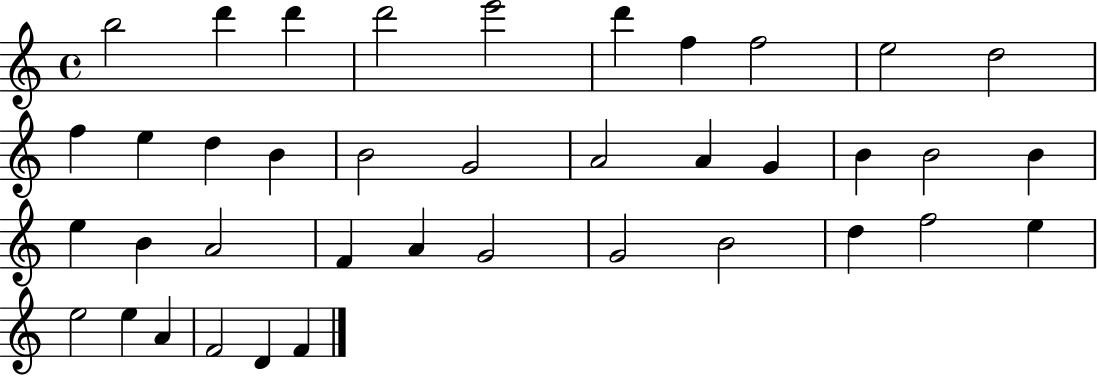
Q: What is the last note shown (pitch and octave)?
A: F4